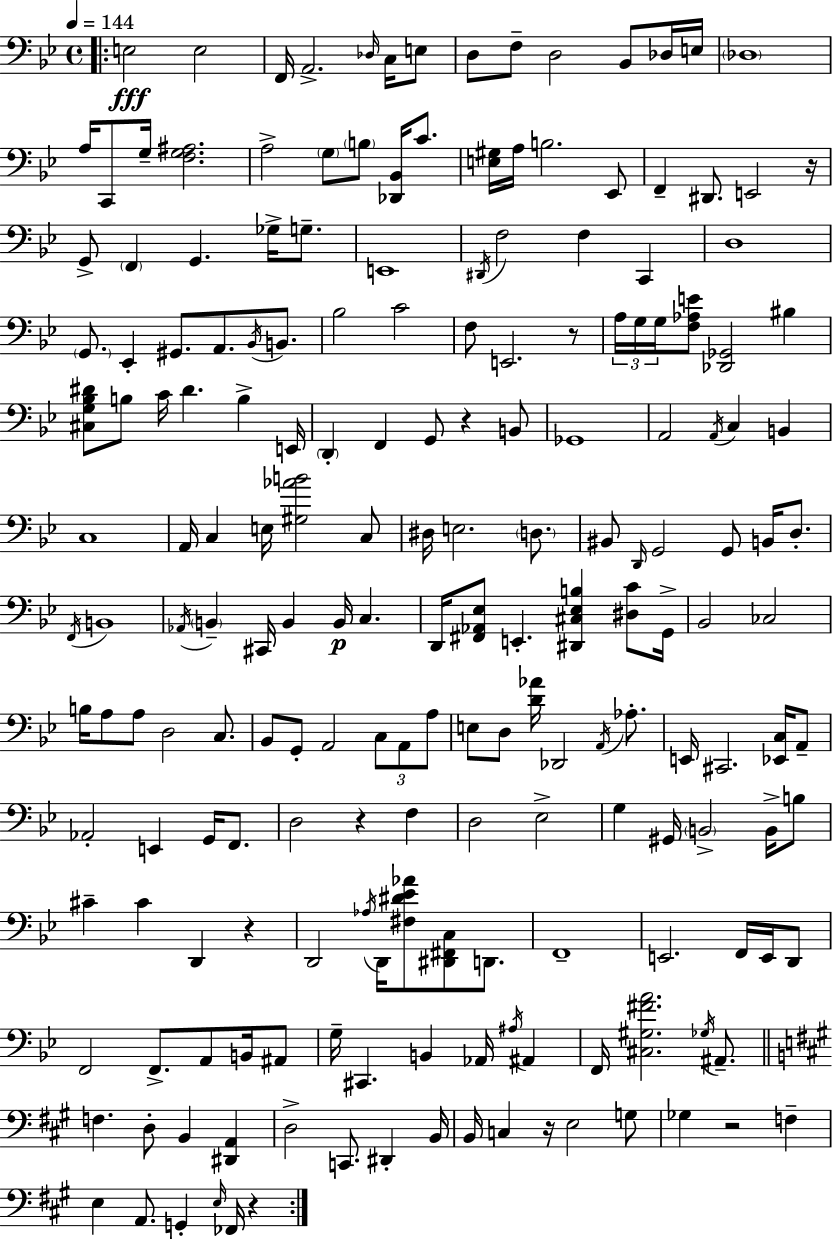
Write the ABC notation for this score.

X:1
T:
M:C
L:1/8
Q:1/4=144
K:Bb clef=bass
|: !fff!=E,4 =E,4 | F,,/2 !accent!A,,6 {_D,/2} C,/2 =E, | D, !tenuto!F, D,4 B,, _D,/2 =E,/2 | _D,8 |
A,/2 C,, !tenuto!G,/2 [F,G,^A,]6 | !accent!A,4 G, =B, [_D,,_B,,]/2 C3/2 | [=E,^G,]/2 A,/2 =B,6 _E,, | !tenuto!F,,2 ^D,,3/2 =E,,4 z/2 |
!accent!G,, F,,2 G,,3 !accent!_G,/2 !tenuto!=G,3/2 | =E,,8 | {/^D,,/2} F,4 F,2 C,,2 | D,8 |
G,,3/2 .E,,2 ^G,,3/2 A,,3/2 {/B,,/2} =B,,3/2 | B,4 C4 | F, =E,,6 z | (3A,/2 G,/2 G,/2 [F,_A,=E] [_D,,_G,,]4 ^B,2 |
[^C,G,B,^D] =B, =C/2 ^D3 !accent!=B,2 =E,,/2 | .D,,2 F,,2 G,, z2 =B,, | _G,,8 | A,,4 {/A,,/2} C,2 =B,,2 |
C,8 | A,,/2 C,2 =E,/2 [^G,_A=B]4 C, | ^D,/2 =E,6 =D,3/2 | ^B,, {D,,/2} G,,4 G,, =B,,/2 .D,3/2 |
{/F,,/2} =B,,8 | {/_A,,/2} !tenuto!=B,,2 ^C,,/2 =B,,2 !p!=B,,/2 =C,3 | D,,/2 [^F,,_A,,E,] .=E,,3 [^D,,^C,_E,=B,]2 [^D,=C] !accent!G,,/2 | B,,4 _C,4 |
=B,/2 A, A, D,4 C,3/2 | B,, .G,, A,,4 (3C, A,, A, | =E, D, [D_A]/2 _D,,4 {/=A,,/2} ._A,3/2 | =E,,/2 ^C,,6 [_E,,=C,]/2 !tenuto!A,, |
._A,,4 =E,,2 G,,/2 F,,3/2 | D,4 z2 F,2 | D,4 !accent!E,4 | G,2 ^G,,/2 !accent!=B,,4 !accent!=B,,/2 =B, |
!tenuto!^C2 ^C2 D,,2 z2 | D,,4 {/_A,/2} D,,/2 [^F,^DE_A] [^D,,^F,,C,] =D,,3/2 | !tenuto!F,,8 | =E,,6 F,,/2 =E,,/2 D,, |
F,,4 !accent!F,,3/2 A,, =B,,/2 ^A,, | !tenuto!G,/2 ^C,,3 =B,,2 _A,,/2 {/^A,/2} ^A,,2 | F,,/2 [^C,^G,^FA]6 {/_G,/2} !tenuto!^A,,3/2 ||
K:A clef=bass
=F,3 .D, B,,2 [^D,,A,,]2 | !accent!D,4 =C,,3/2 .^D,,2 B,,/2 | B,,/2 =C,2 z/2 E,4 =G, | _G,2 z4 !tenuto!=F,2 |
E,2 A,,3/2 .=G,,2 {E,/2} _F,,/2 z2 :|